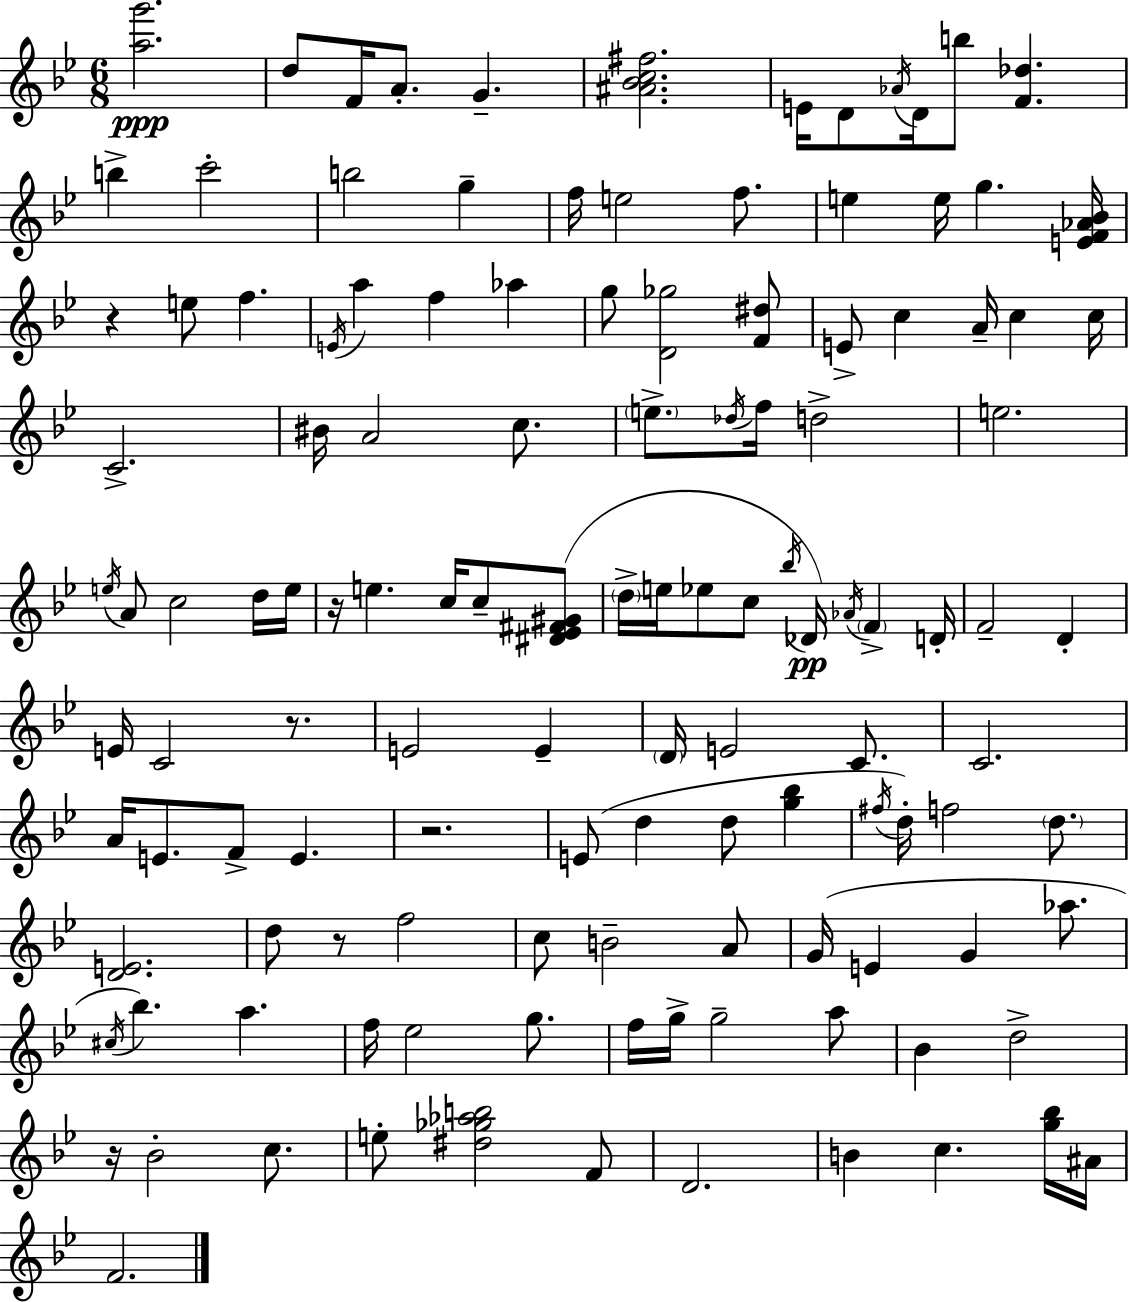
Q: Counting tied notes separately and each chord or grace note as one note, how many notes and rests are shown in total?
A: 125